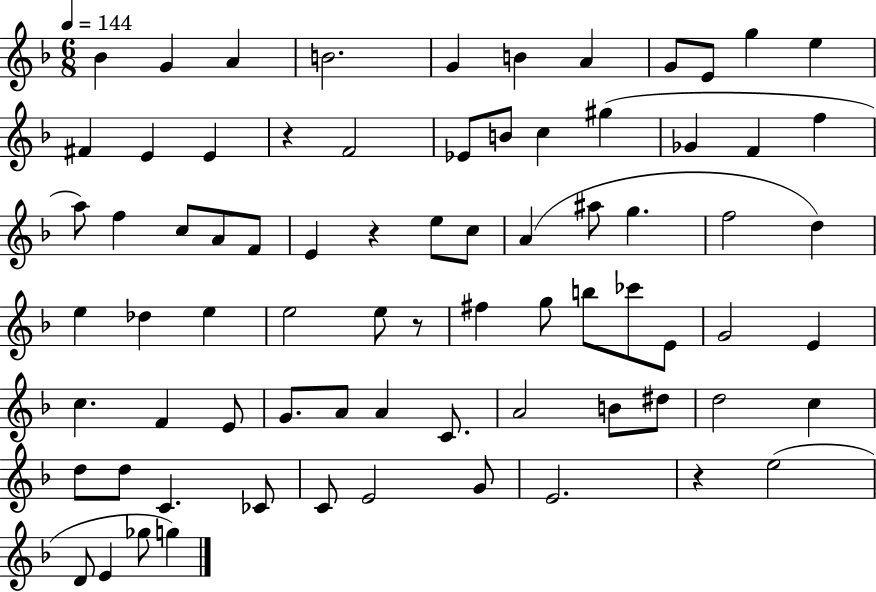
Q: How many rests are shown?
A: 4